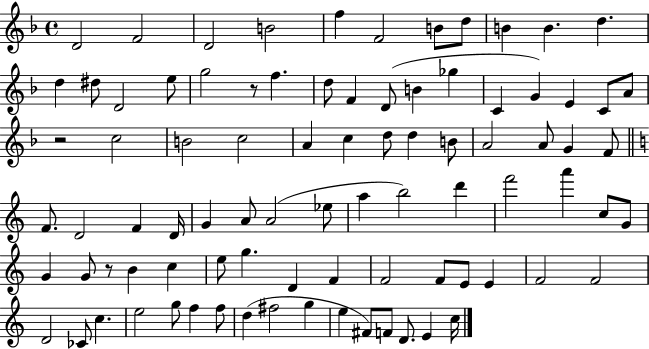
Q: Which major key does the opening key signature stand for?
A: F major